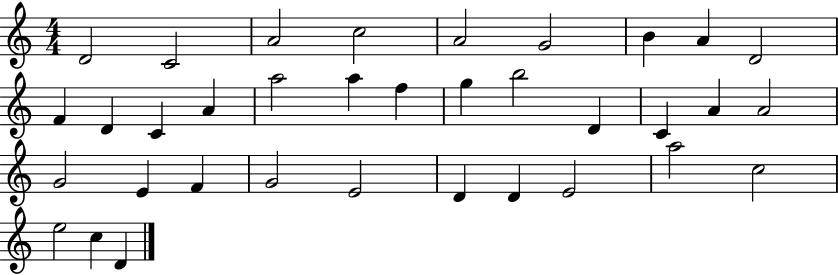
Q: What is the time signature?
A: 4/4